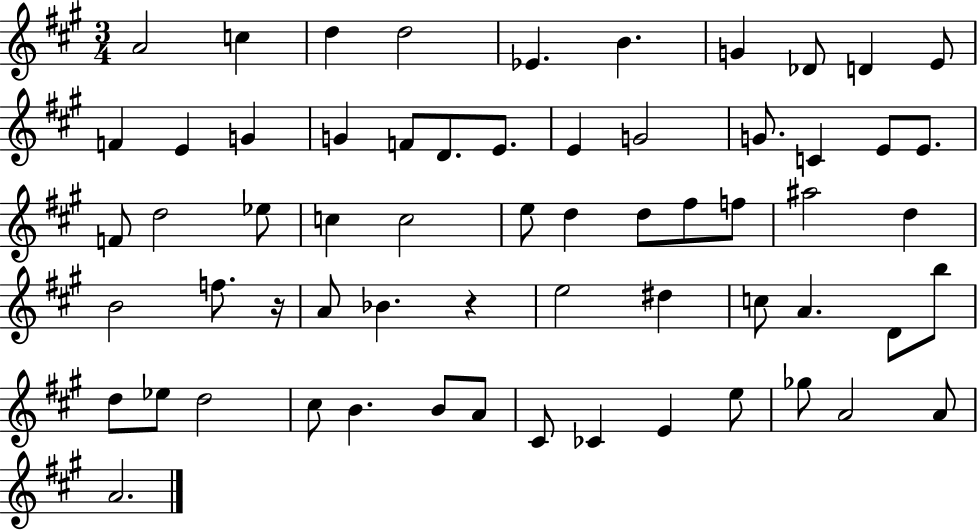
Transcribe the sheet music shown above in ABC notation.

X:1
T:
M:3/4
L:1/8
K:A
A4 =c2 | d2 d4 | _E3 B3 | =G2 _D =D2 E |
=F2 E2 =G2 | =G2 =F D3/2 E3/2 | E2 =G4 | =G3/2 =C2 E E3/2 |
=F d4 _e | =c2 =c4 | e d2 d f =f | ^a4 d2 |
B4 =f3/2 z/2 | A _B3 z2 | e4 ^d2 | =c A3 D b |
d _e d4 | c B3 B A | C _C2 E2 e | _g A4 A |
A6 |]